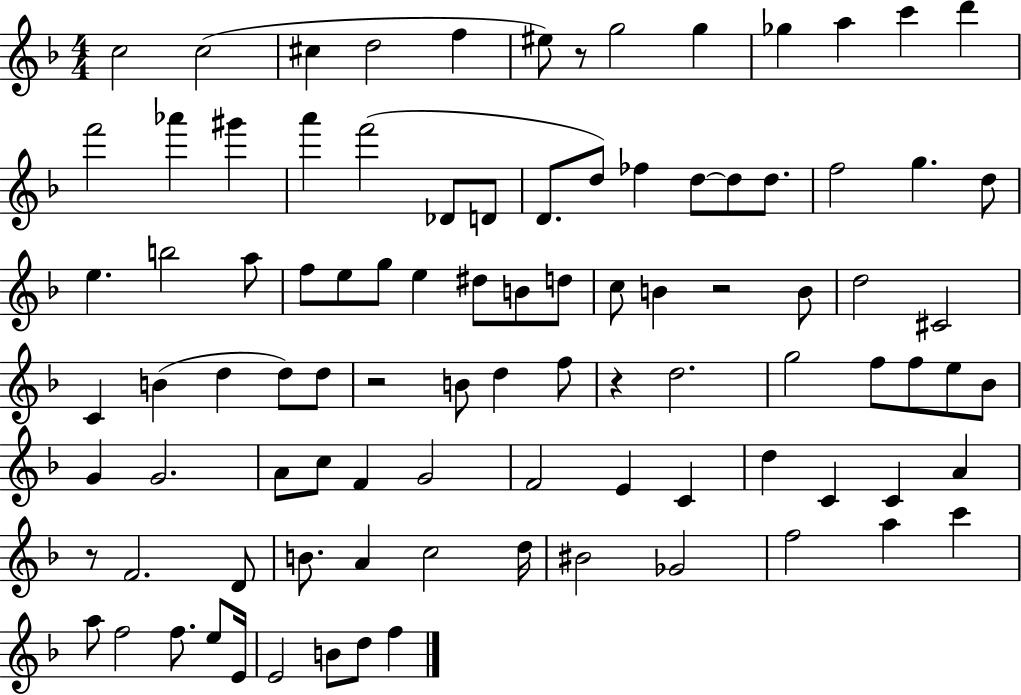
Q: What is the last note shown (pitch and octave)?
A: F5